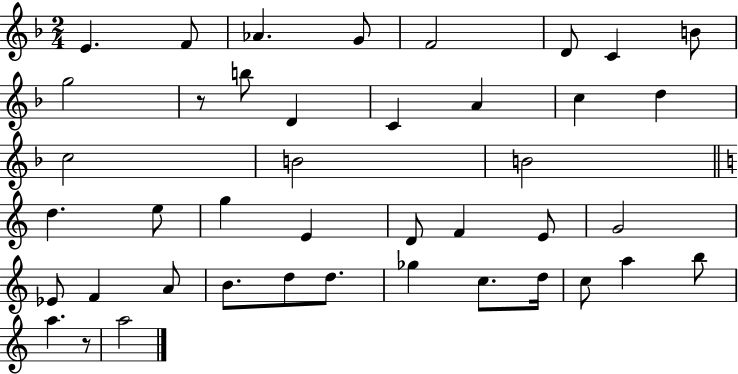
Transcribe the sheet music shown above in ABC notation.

X:1
T:
M:2/4
L:1/8
K:F
E3 F | _A3 G | F4 | D C2 =B |
g4 | z =b D2 | C2 A2 | c2 d2 |
c4 | =B4 | =B4 ||
K:C
d3 e | g2 E2 | D F2 E | G4 |
_E F2 A | B3/2 d d3/2 | _g2 c3/2 d/2 | c a2 b |
a3 z | a4 |]